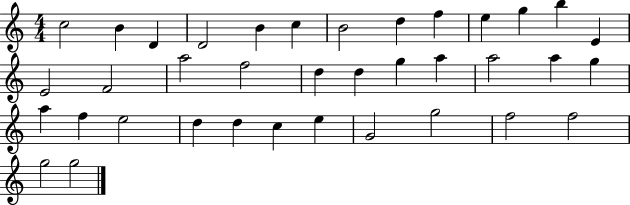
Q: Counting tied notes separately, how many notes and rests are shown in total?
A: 37